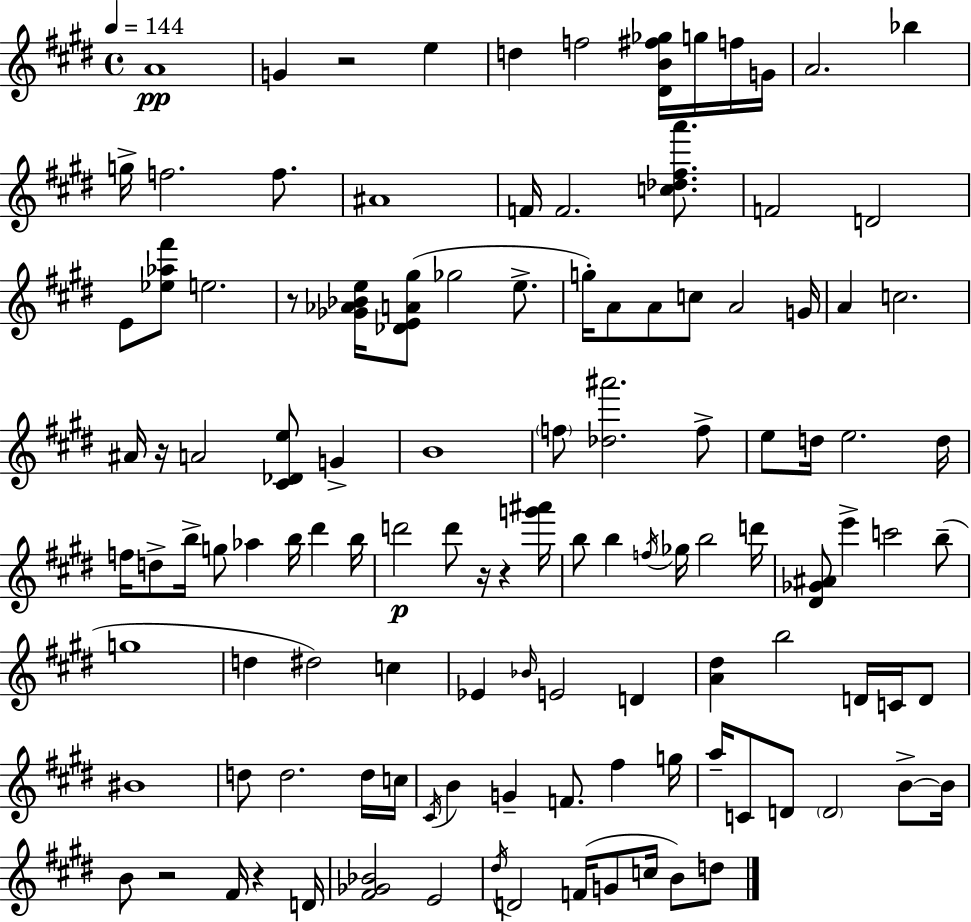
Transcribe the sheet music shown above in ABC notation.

X:1
T:
M:C
L:1/8
Q:1/4=144
K:E
!pp!A8 | =G2 z4 e2 | =d2 =f4 [^DB^f_g]/2 =g/2 =f/2 =G/2 | A6 _b2 |
!accent!=g/2 =f6 =f3/2 | ^A8 | =F/2 =F6 [=c_d^fa']3/2 | =F4 =D4 |
E [_e_af'] =e6 | z [_G_A_Be]/2 ([_DE=A^g] _g4 !accent!e3/2 | .=g/2) A A =c A4 =G/2 | A2 =c6 |
^A/2 z/2 =A4 [C_De] !accent!=G2 | B8 | =f [_d^a']6 !accent!=f | e =d/2 e6 =d/2 |
=f/2 !accent!=d !accent!b/2 =g _a2 b/2 ^d'2 b/2 | !p!=d'4 =d' z/2 z2 [=g'^a']/2 | b b2 {/=f/2} _g/2 b4 =d'/2 | [D_G^A] !accent!e'2 =c'4 (!tenuto!b |
=g8 | =d2 ^d4) =c2 | _E2 {_B/2} =E4 =D2 | [Ad]2 b4 =D/2 =C/2 =D |
^B8 | =d =d6 =d/2 =c/2 | {/C/2} B2 !tenuto!=G2 =F3/2 ^f2 =g/2 | !tenuto!a/2 =C =D =D4 !accent!B- B/2 |
B z4 F/2 z2 =D/2 | [F_G_B]4 E4 | {/d/2} =D4 (=F/2 =G =c/2 B) =d |]